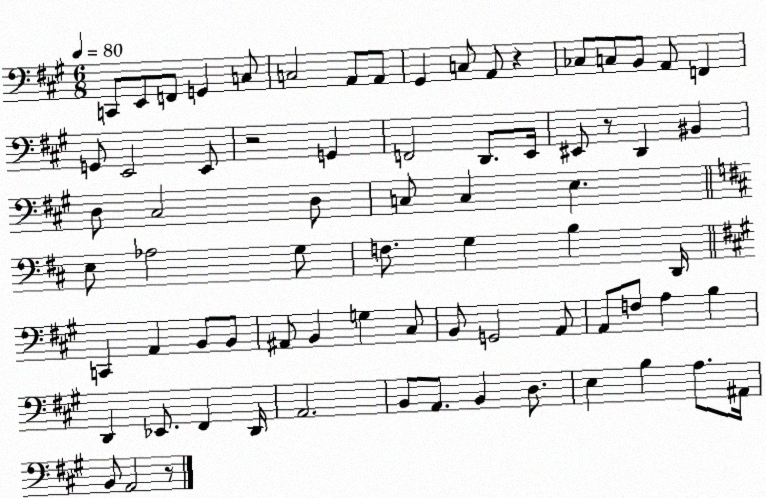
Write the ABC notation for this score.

X:1
T:
M:6/8
L:1/8
Q:1/4=80
K:A clef=bass
=C,, E,, =F,, =G,,2 =C, | =C,4 A,, A,, | G,,2 =C, A,, z2 | _C, =C, B,, A,, =F,,2 |
=G,, E,,4 E,, | z4 =G,,2 | =F,,4 D,,3/2 E,,/2 | ^E,, z D,,2 ^B,,2 |
D, C,4 D, | =C, =C,2 E,3 ||
K:Bm clef=bass
E, _A,4 G, | =F,3/2 G,2 B,2 D,,/2 ||
K:A clef=bass
=C,,2 A,,2 B,, B,, | ^A,, B,,2 =G,2 C, | B,, =G,,4 A,, | A,, =F, A,2 B,2 |
D,,2 _E,,3/2 F,,2 D,,/2 | A,,6 | B,, A,,3/2 B,,2 D,3/2 | E,2 B,2 A,3/2 ^A,,/2 |
B,, A,,4 z |]